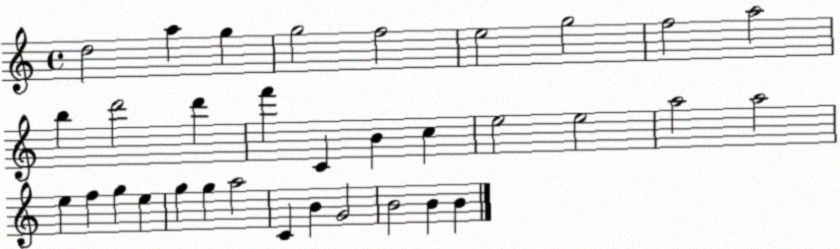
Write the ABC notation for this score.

X:1
T:
M:C
L:1/8
K:C
d4 a2 g2 | g4 f4 | e4 g4 | f4 a4 |
b2 d'4 d'2 | f'2 C2 B2 c2 | e4 e4 | a4 a4 |
e2 f2 g2 e2 | g2 g2 a4 | C2 B2 G4 | B4 B2 B2 |]